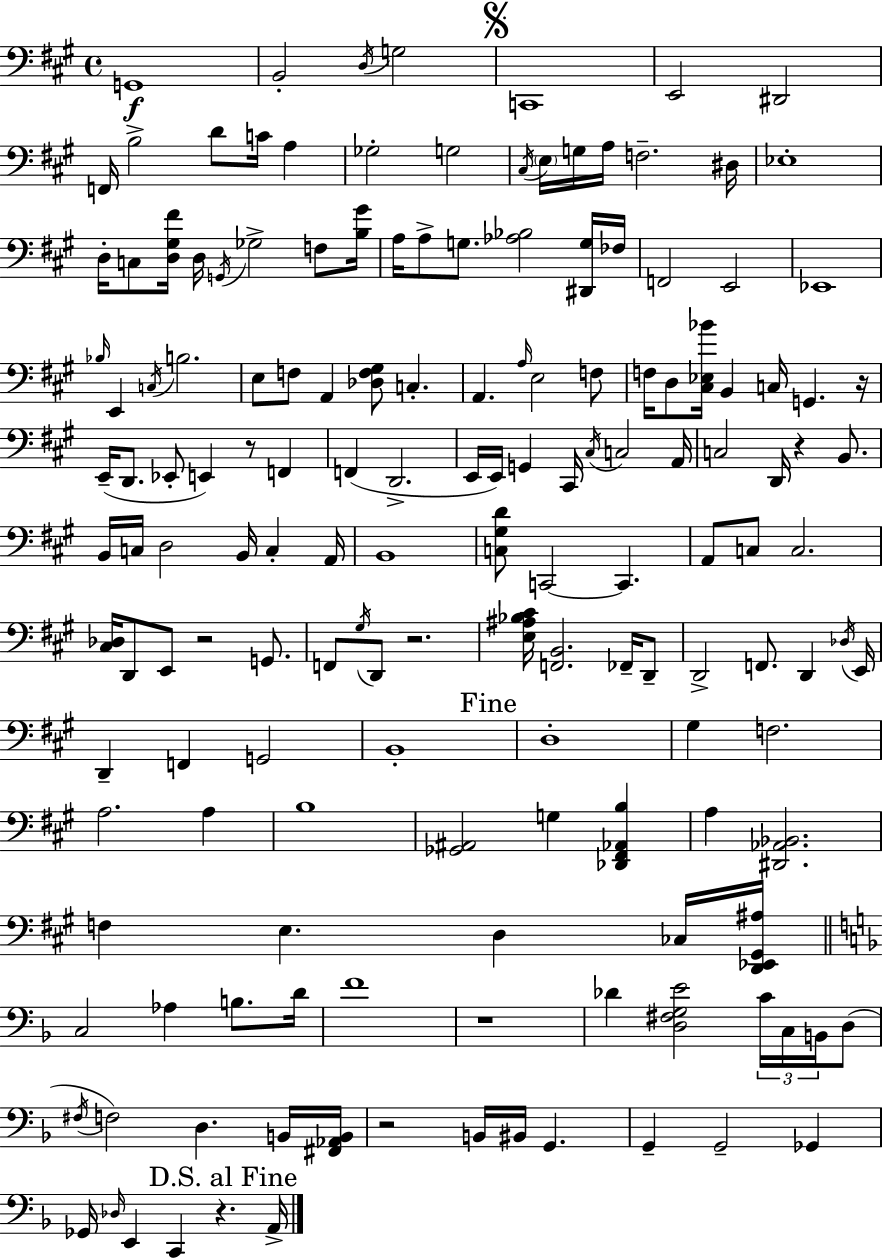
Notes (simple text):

G2/w B2/h {D3/s} G3/h C2/w E2/h D#2/h F2/s B3/h D4/e C4/s A3/q Gb3/h G3/h {C#3/s} E3/s G3/s A3/s F3/h. D#3/s Eb3/w D3/s C3/e [D3,G#3,F#4]/s D3/s {G2/s} Gb3/h F3/e [B3,G#4]/s A3/s A3/e G3/e. [Ab3,Bb3]/h [D#2,G3]/s Fb3/s F2/h E2/h Eb2/w {Bb3/s} E2/q {C3/s} B3/h. E3/e F3/e A2/q [Db3,F3,G#3]/e C3/q. A2/q. {A3/s} E3/h F3/e F3/s D3/e [C#3,Eb3,Bb4]/s B2/q C3/s G2/q. R/s E2/s D2/e. Eb2/e E2/q R/e F2/q F2/q D2/h. E2/s E2/s G2/q C#2/s {C#3/s} C3/h A2/s C3/h D2/s R/q B2/e. B2/s C3/s D3/h B2/s C3/q A2/s B2/w [C3,G#3,D4]/e C2/h C2/q. A2/e C3/e C3/h. [C#3,Db3]/s D2/e E2/e R/h G2/e. F2/e {G#3/s} D2/e R/h. [E3,A#3,Bb3,C#4]/s [F2,B2]/h. Fb2/s D2/e D2/h F2/e. D2/q {Db3/s} E2/s D2/q F2/q G2/h B2/w D3/w G#3/q F3/h. A3/h. A3/q B3/w [Gb2,A#2]/h G3/q [Db2,F#2,Ab2,B3]/q A3/q [D#2,Ab2,Bb2]/h. F3/q E3/q. D3/q Cb3/s [D2,Eb2,G#2,A#3]/s C3/h Ab3/q B3/e. D4/s F4/w R/w Db4/q [D3,F#3,G3,E4]/h 3(C4/s C3/s B2/s) D3/e {F#3/s} F3/h D3/q. B2/s [F#2,Ab2,B2]/s R/h B2/s B#2/s G2/q. G2/q G2/h Gb2/q Gb2/s {Db3/s} E2/q C2/q R/q. A2/s